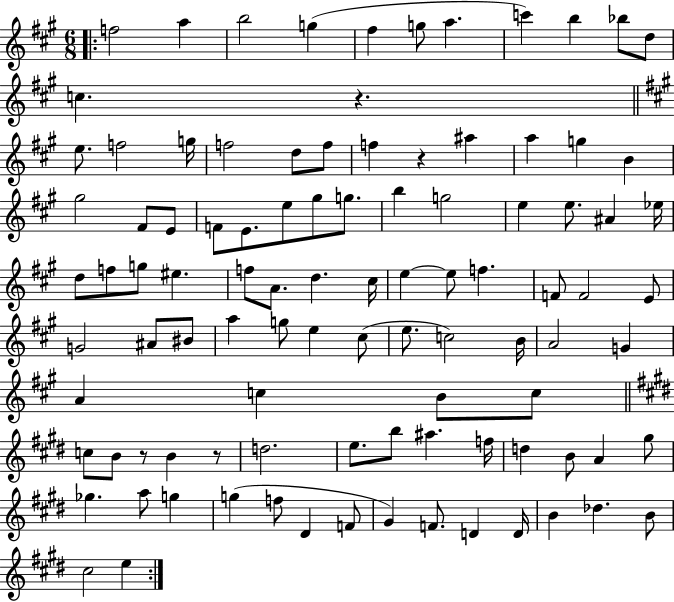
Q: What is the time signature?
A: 6/8